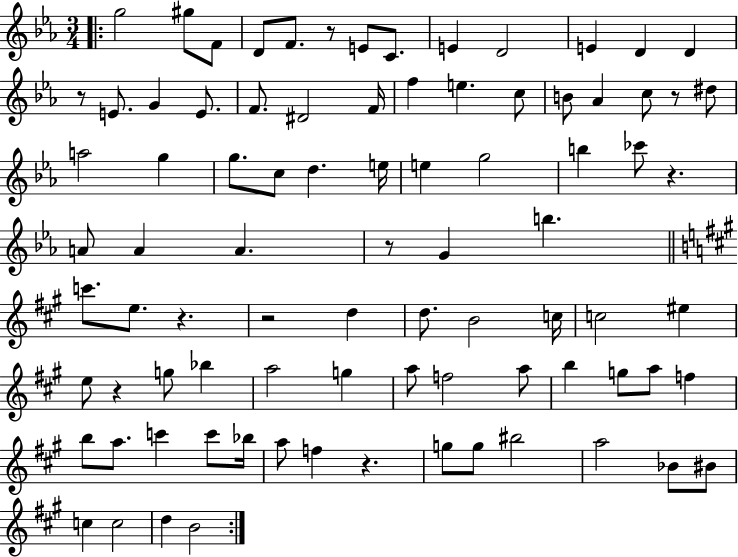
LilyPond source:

{
  \clef treble
  \numericTimeSignature
  \time 3/4
  \key ees \major
  \repeat volta 2 { \bar ".|:" g''2 gis''8 f'8 | d'8 f'8. r8 e'8 c'8. | e'4 d'2 | e'4 d'4 d'4 | \break r8 e'8. g'4 e'8. | f'8. dis'2 f'16 | f''4 e''4. c''8 | b'8 aes'4 c''8 r8 dis''8 | \break a''2 g''4 | g''8. c''8 d''4. e''16 | e''4 g''2 | b''4 ces'''8 r4. | \break a'8 a'4 a'4. | r8 g'4 b''4. | \bar "||" \break \key a \major c'''8. e''8. r4. | r2 d''4 | d''8. b'2 c''16 | c''2 eis''4 | \break e''8 r4 g''8 bes''4 | a''2 g''4 | a''8 f''2 a''8 | b''4 g''8 a''8 f''4 | \break b''8 a''8. c'''4 c'''8 bes''16 | a''8 f''4 r4. | g''8 g''8 bis''2 | a''2 bes'8 bis'8 | \break c''4 c''2 | d''4 b'2 | }
}